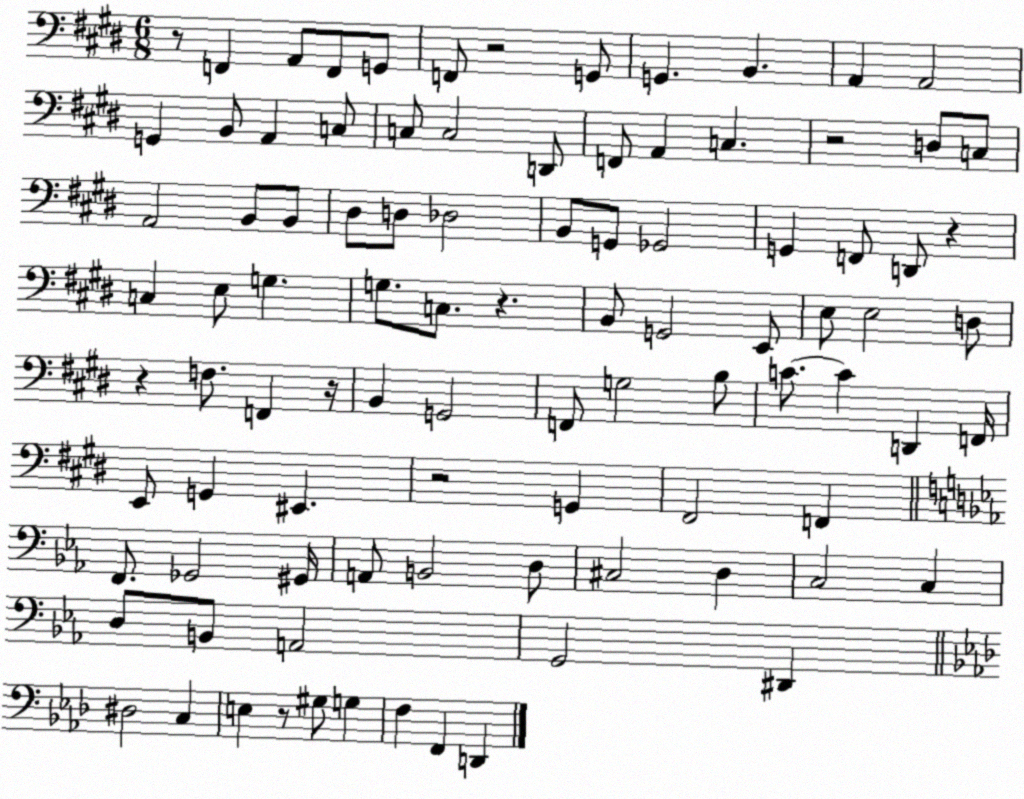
X:1
T:
M:6/8
L:1/8
K:E clef=bass
z =F,,2 A,, =F,, =G,, | =F,, z4 =G,, | =G,,3 B,,3 | A,,2 A,,4 |
=G,,2 B,, A,,2 =C, | =C, =C,4 =D,, | =F,, A,,2 =C,3 | z4 =D, =C, |
A,,4 B,, B,, | D, =D, _D,4 | B,, =G,, _G,,4 | =G,,2 =F,, =D,, z2 |
=C,2 E, =G,3 | =G,3/2 =C,3/2 z3 | B,, =G,,4 E,, | E, E,4 =D, |
z2 =F,3/2 =F,,2 z/2 | B,,2 =G,,4 | =F,, =G,4 B, | =C3/2- =C2 =D,,2 =F,,/2 |
E,, =G,,2 ^E,,3 | z4 =G,,2 | F,,4 =F,,2 ||
K:Eb clef=bass
F,,3/2 _G,,4 ^G,,/2 | =A,, =B,,4 D, | ^C,4 D,2 | C,4 C,2 |
D, =B,, =A,,4 | G,,4 ^D,,2 ||
K:Fm clef=bass
^D,4 C,2 | =E,2 z ^G, =G,2 | F,2 F,,2 =D,,2 |]